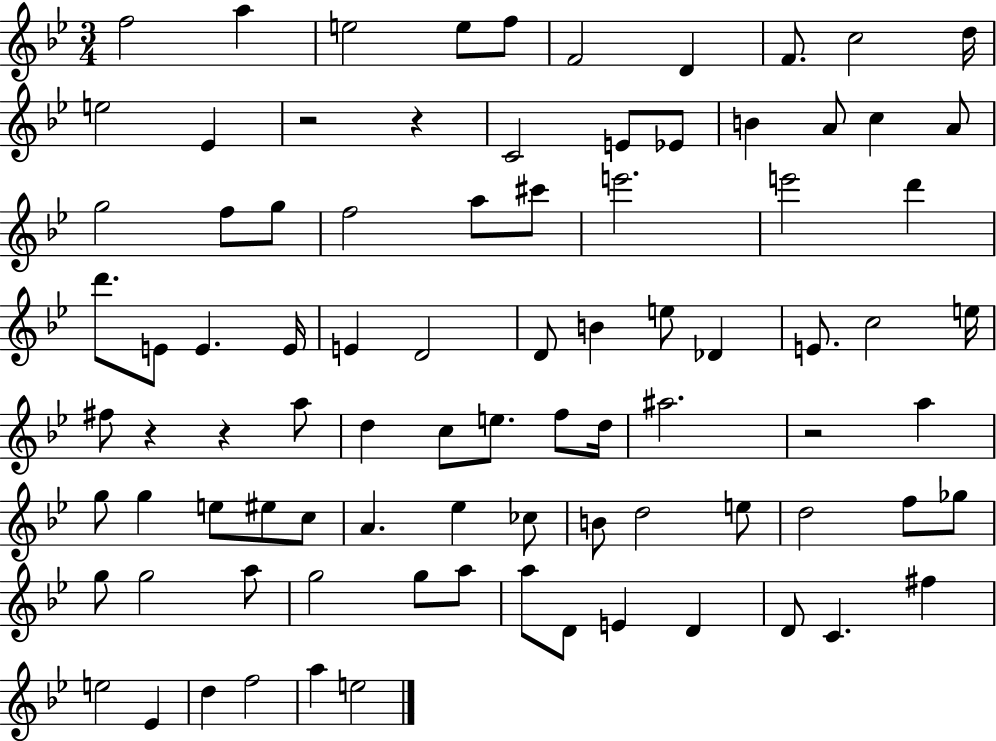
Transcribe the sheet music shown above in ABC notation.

X:1
T:
M:3/4
L:1/8
K:Bb
f4 a2 | =e4 =e f | F4 D2 | F3/2 c4 d/2 |
=e4 _E2 | z4 z2 | C4 =E _E | =B2 A c2 A |
g4 f g | f4 a ^c' | =e'6 | =e'4 d'2 |
d'3/2 =E =E3 =E/2 | =E2 D4 | D =B2 =e _D2 | =E3/2 c4 =e/2 |
^f z2 z2 a | d2 c =e3/2 f d/2 | ^a6 | z4 a2 |
g g2 =e ^e c | A3 e2 _c | =B d4 =e | d4 f _g |
g g4 a | g4 g a | a D =E2 D2 | D C3 ^f2 |
=e4 _E2 | d2 f4 | a2 =e4 |]